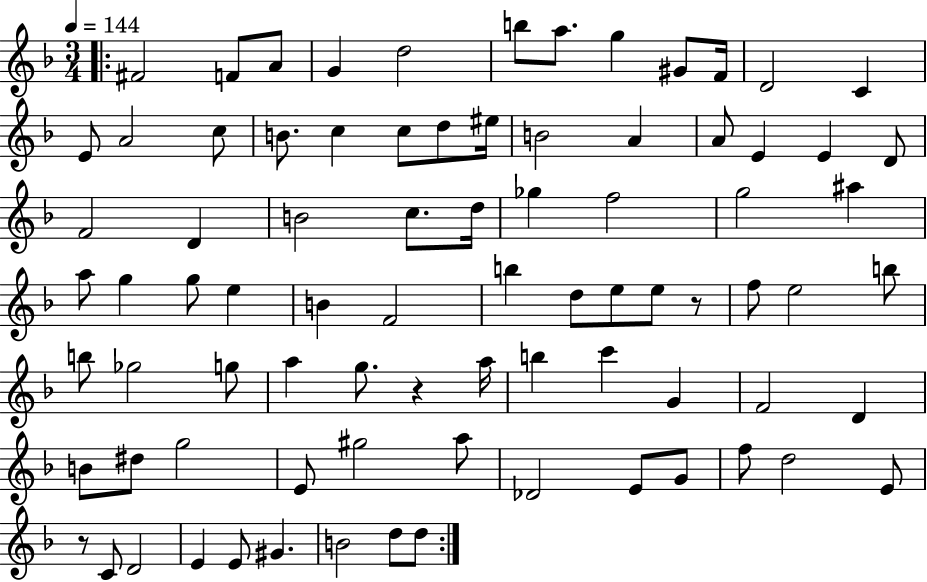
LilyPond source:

{
  \clef treble
  \numericTimeSignature
  \time 3/4
  \key f \major
  \tempo 4 = 144
  \repeat volta 2 { \bar ".|:" fis'2 f'8 a'8 | g'4 d''2 | b''8 a''8. g''4 gis'8 f'16 | d'2 c'4 | \break e'8 a'2 c''8 | b'8. c''4 c''8 d''8 eis''16 | b'2 a'4 | a'8 e'4 e'4 d'8 | \break f'2 d'4 | b'2 c''8. d''16 | ges''4 f''2 | g''2 ais''4 | \break a''8 g''4 g''8 e''4 | b'4 f'2 | b''4 d''8 e''8 e''8 r8 | f''8 e''2 b''8 | \break b''8 ges''2 g''8 | a''4 g''8. r4 a''16 | b''4 c'''4 g'4 | f'2 d'4 | \break b'8 dis''8 g''2 | e'8 gis''2 a''8 | des'2 e'8 g'8 | f''8 d''2 e'8 | \break r8 c'8 d'2 | e'4 e'8 gis'4. | b'2 d''8 d''8 | }
}